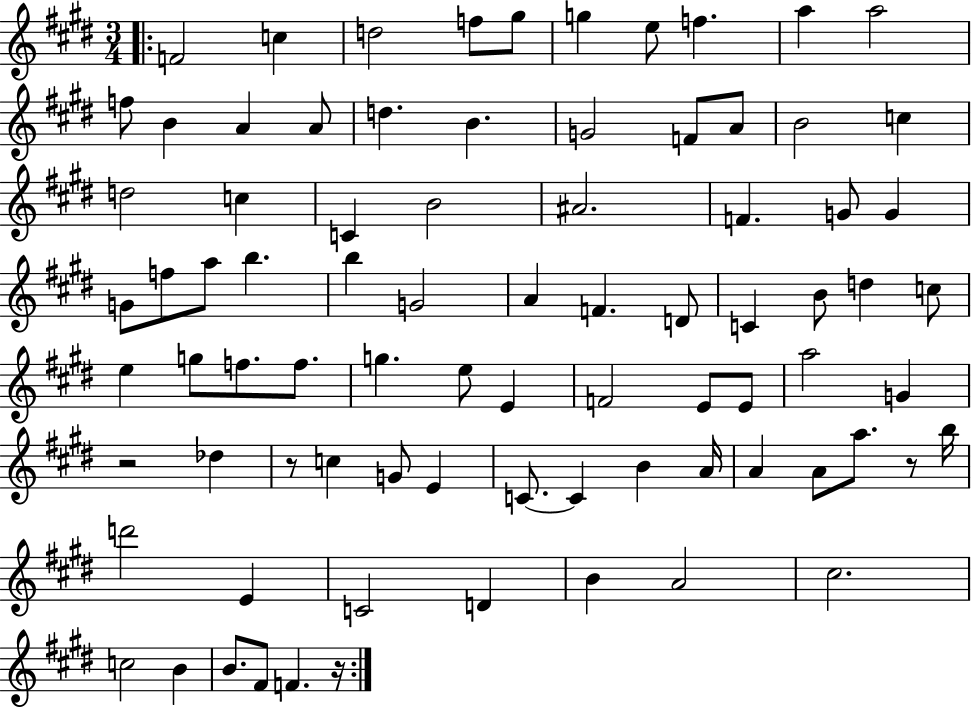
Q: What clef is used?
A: treble